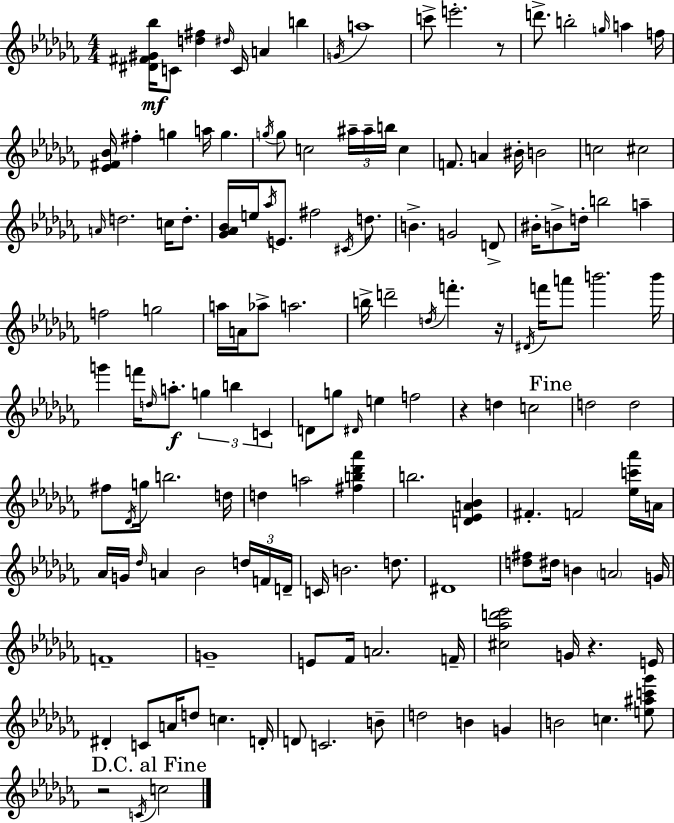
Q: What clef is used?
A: treble